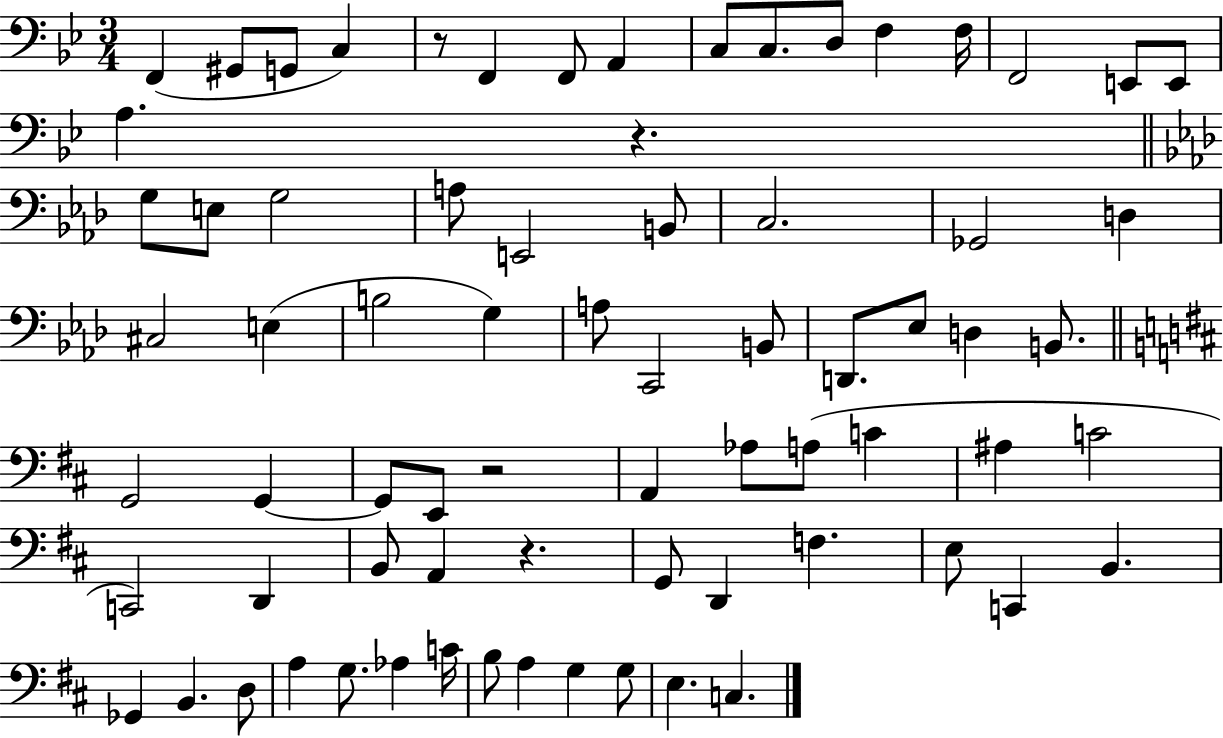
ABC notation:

X:1
T:
M:3/4
L:1/8
K:Bb clef=bass
(F,,2 ^G,, =G,, C,2) | z F,,2 F,, A,,2 | C, C,3/2 D, F,2 F,/2 | F,,4 =E,, =E,, |
A,3 z3 ||
K:Ab clef=bass
G, =E, G,4 | =A, =E,,4 =B,, | C,6 | _G,,4 =D,2 |
^C,4 (=E,2 | =B,4 G,2) | =A, C,,4 =B,, | =D,,3/2 E, =D,2 =B,,3/2 ||
K:D clef=bass
G,,4 G,,2- | G,, E,, z4 | A,,2 _A, (=A, =C2 | ^A,2 =C4 |
=C,,4) D,,2 | B,, A,,2 z3 | G,, D,,2 =F,3 | E, =C,,2 B,,3 |
_G,,2 B,,3 D, | A,2 G,3/2 _A,2 =C/2 | B, A,2 G,2 G, | E,3 =C,3 |]